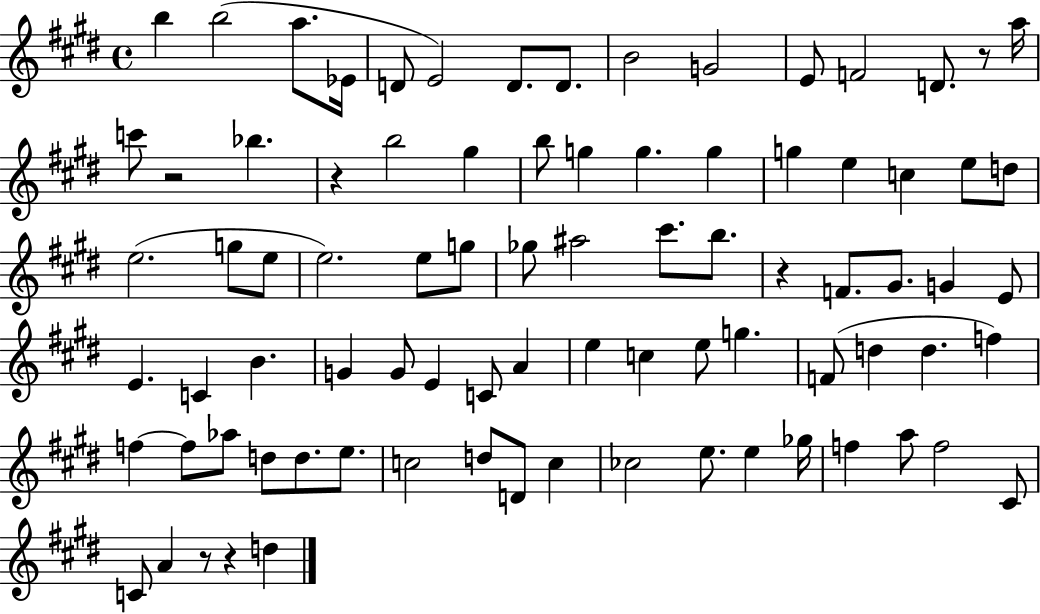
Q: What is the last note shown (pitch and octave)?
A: D5